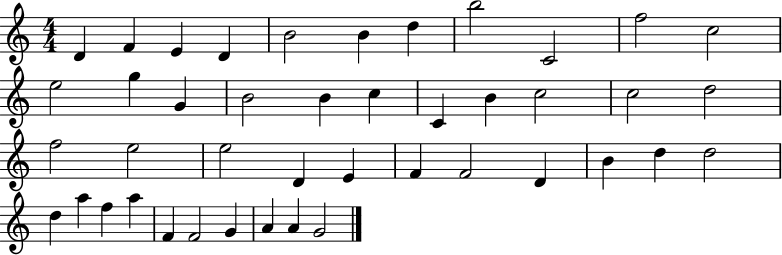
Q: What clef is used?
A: treble